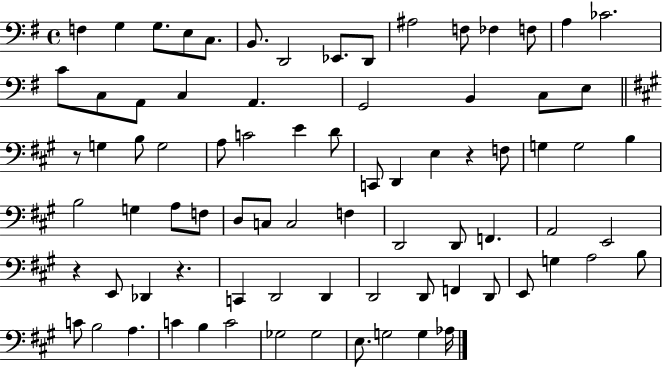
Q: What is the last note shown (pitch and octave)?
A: Ab3